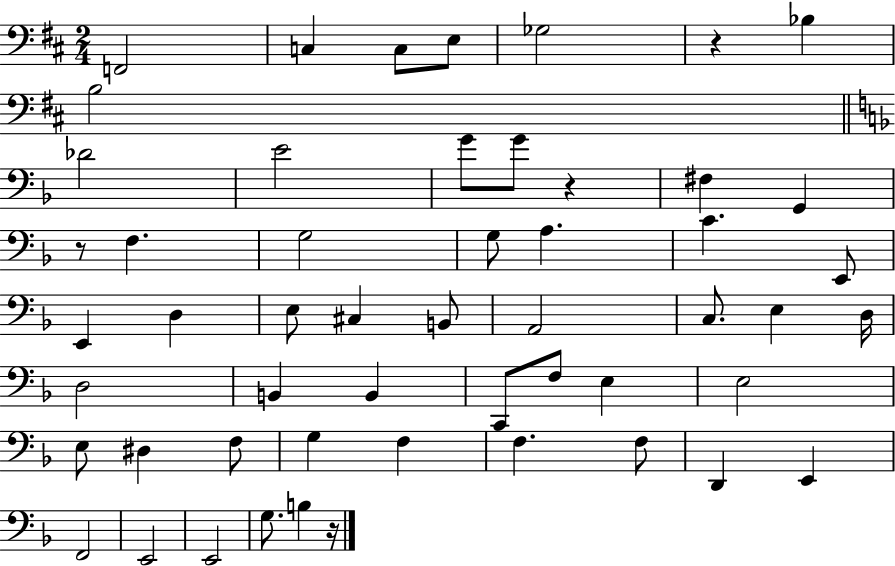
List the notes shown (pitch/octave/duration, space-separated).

F2/h C3/q C3/e E3/e Gb3/h R/q Bb3/q B3/h Db4/h E4/h G4/e G4/e R/q F#3/q G2/q R/e F3/q. G3/h G3/e A3/q. C4/q. E2/e E2/q D3/q E3/e C#3/q B2/e A2/h C3/e. E3/q D3/s D3/h B2/q B2/q C2/e F3/e E3/q E3/h E3/e D#3/q F3/e G3/q F3/q F3/q. F3/e D2/q E2/q F2/h E2/h E2/h G3/e. B3/q R/s